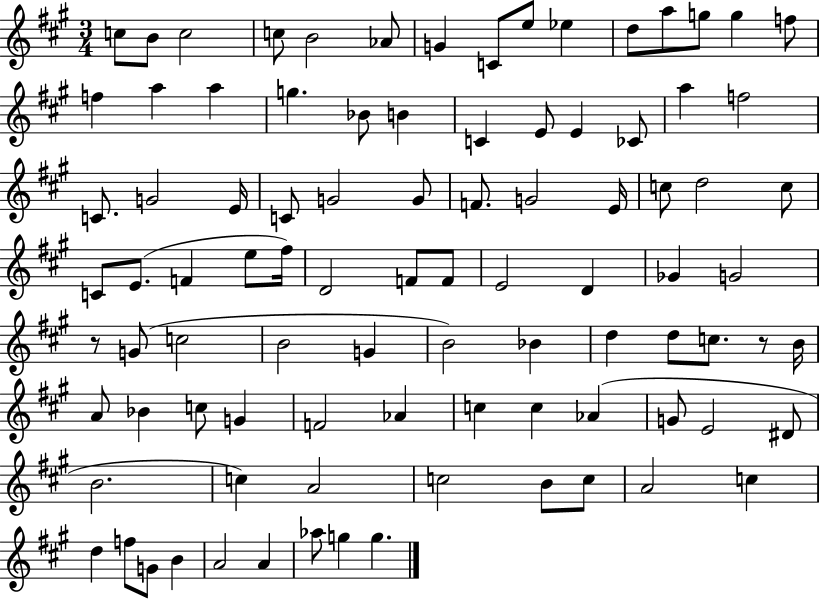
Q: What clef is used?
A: treble